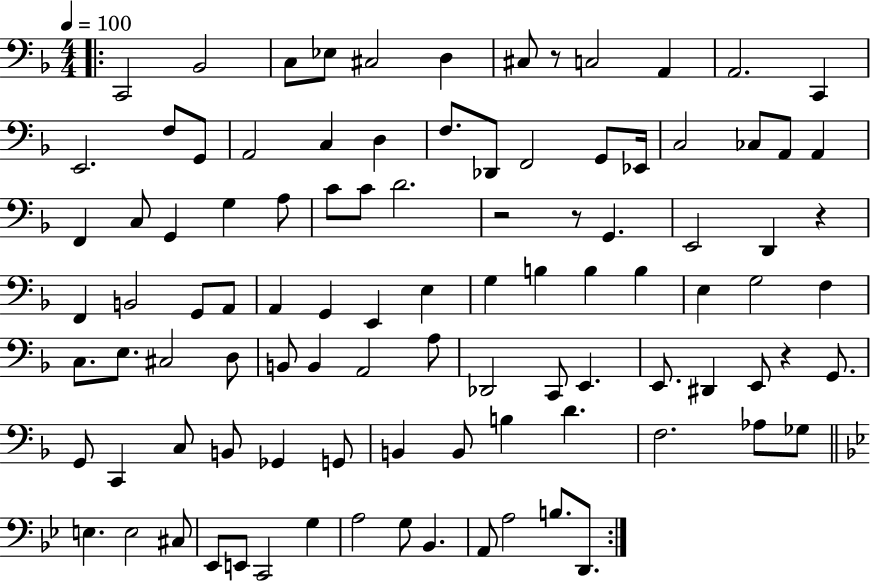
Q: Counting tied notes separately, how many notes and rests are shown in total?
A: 99